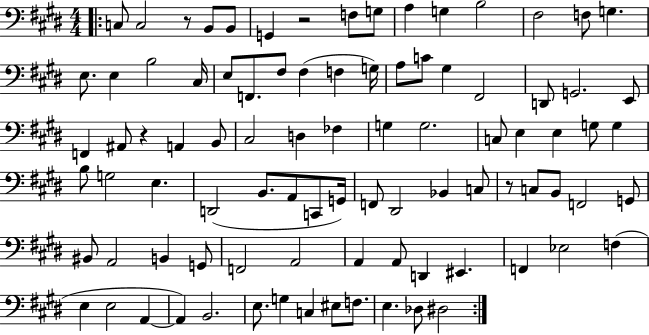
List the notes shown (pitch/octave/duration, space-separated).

C3/e C3/h R/e B2/e B2/e G2/q R/h F3/e G3/e A3/q G3/q B3/h F#3/h F3/e G3/q. E3/e. E3/q B3/h C#3/s E3/e F2/e. F#3/e F#3/q F3/q G3/s A3/e C4/e G#3/q F#2/h D2/e G2/h. E2/e F2/q A#2/e R/q A2/q B2/e C#3/h D3/q Fb3/q G3/q G3/h. C3/e E3/q E3/q G3/e G3/q B3/e G3/h E3/q. D2/h B2/e. A2/e C2/e G2/s F2/e D#2/h Bb2/q C3/e R/e C3/e B2/e F2/h G2/e B#2/e A2/h B2/q G2/e F2/h A2/h A2/q A2/e D2/q E#2/q. F2/q Eb3/h F3/q E3/q E3/h A2/q A2/q B2/h. E3/e. G3/q C3/q E#3/e F3/e. E3/q. Db3/e D#3/h